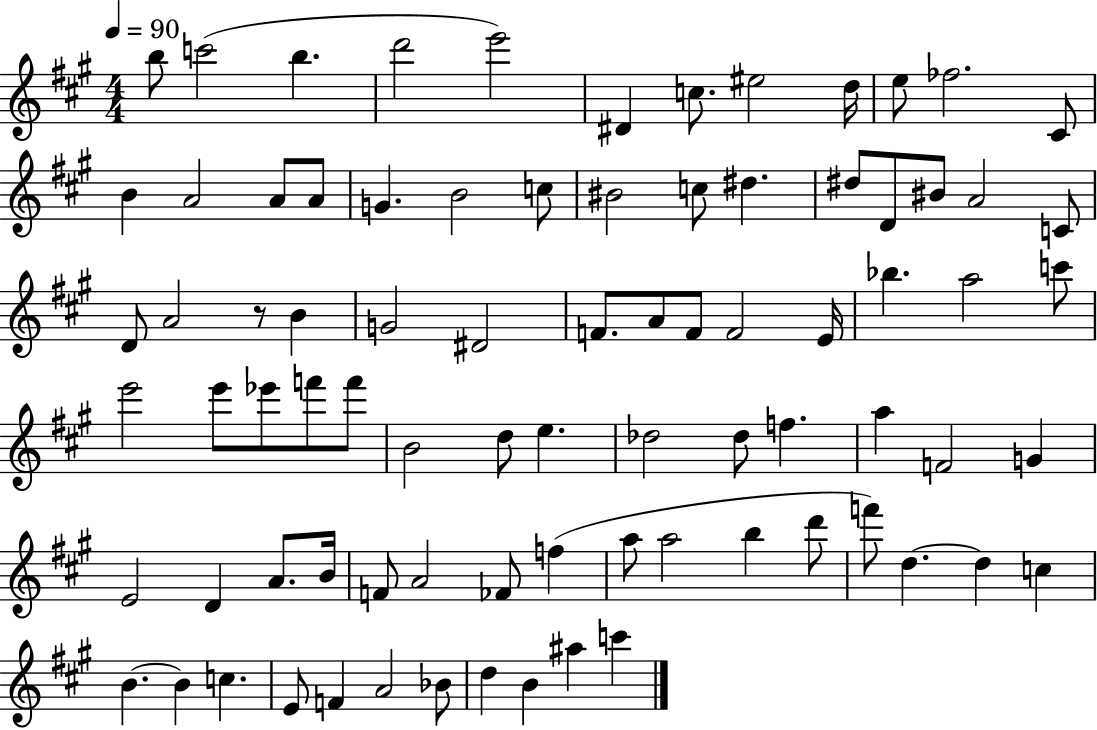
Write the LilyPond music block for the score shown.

{
  \clef treble
  \numericTimeSignature
  \time 4/4
  \key a \major
  \tempo 4 = 90
  b''8 c'''2( b''4. | d'''2 e'''2) | dis'4 c''8. eis''2 d''16 | e''8 fes''2. cis'8 | \break b'4 a'2 a'8 a'8 | g'4. b'2 c''8 | bis'2 c''8 dis''4. | dis''8 d'8 bis'8 a'2 c'8 | \break d'8 a'2 r8 b'4 | g'2 dis'2 | f'8. a'8 f'8 f'2 e'16 | bes''4. a''2 c'''8 | \break e'''2 e'''8 ees'''8 f'''8 f'''8 | b'2 d''8 e''4. | des''2 des''8 f''4. | a''4 f'2 g'4 | \break e'2 d'4 a'8. b'16 | f'8 a'2 fes'8 f''4( | a''8 a''2 b''4 d'''8 | f'''8) d''4.~ d''4 c''4 | \break b'4.~ b'4 c''4. | e'8 f'4 a'2 bes'8 | d''4 b'4 ais''4 c'''4 | \bar "|."
}